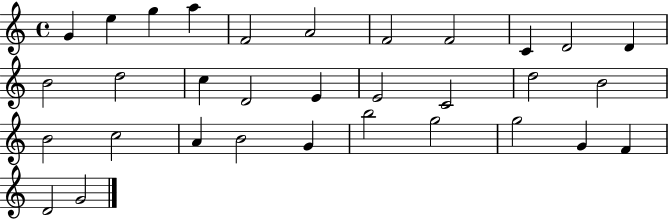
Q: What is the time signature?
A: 4/4